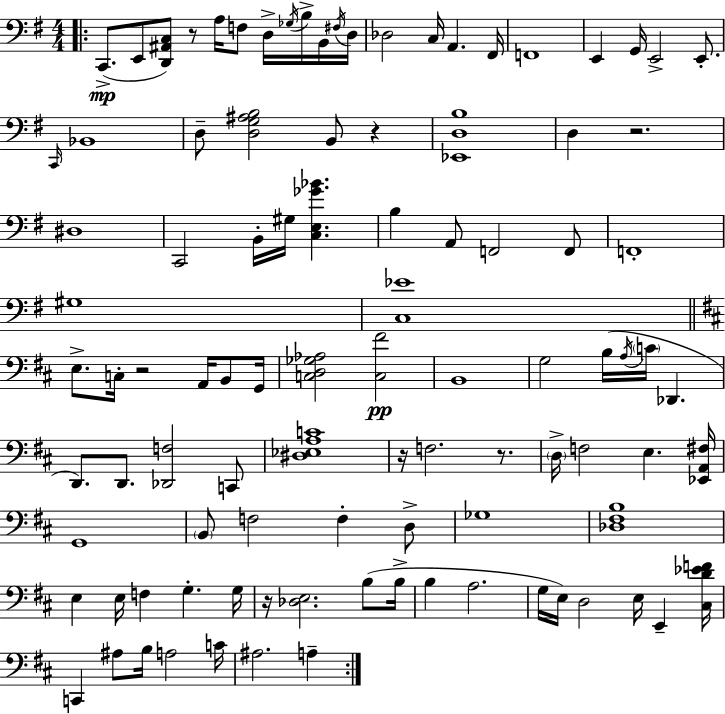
X:1
T:
M:4/4
L:1/8
K:G clef=bass
|: (!mp!!accent!C,,3/2 E,, [D,,^A,,C,]) z =A,/2 =F, !accent!D,/2 {/_G,/2} !accent!B,/2 B,,/2 {/^F,/2} D,/2 | _D,4 C,/2 A,,3 F,,/2 | =F,,8 | E,,2 G,,/2 !accent!E,,4 .E,,3/2 |
{C,,/2} _B,,8 | !tenuto!D, [D,G,^A,B,]4 B,, z2 | [_E,,D,B,]8 | D,2 z6 |
^D,8 | C,,4 .B,,/2 ^G,/2 [C,E,_G_B]3 | B,2 A,, =F,,4 =F,, | .=F,,8 |
^G,8 | [C,_E]8 ||
K:D clef=bass
!accent!E,3/2 .=C,/2 z4 A,,/2 B,, G,,/2 | [=C,D,_G,_A,]4 !pp![=C,F]4 | B,,8 | G,4 (B,/2 {/A,/2} =C/2 _D,,3 |
D,,3/2) D,,3/2 [_D,,=F,]4 =C,, | [^D,_E,A,=C]8 | z/2 =F,6 z3/2 | !accent!D,/2 =F,4 E,3 [_E,,A,,^F,]/2 |
G,,8 | B,, =F,4 .=F,2 !accent!D, | _G,8 | [_D,F,B,]8 |
E,2 E,/2 =F,2 .G,3 G,/2 | z/2 [_D,E,]6 (B, !accent!B,/2 | B,2 A,6 | G,/2 E,/2) D,4 E,/2 !tenuto!E,,2 [C,D_E=F]/2 |
=C,,2 ^A, B,/2 =A,4 =C/2 | ^A,6 !tenuto!=A,2 :|